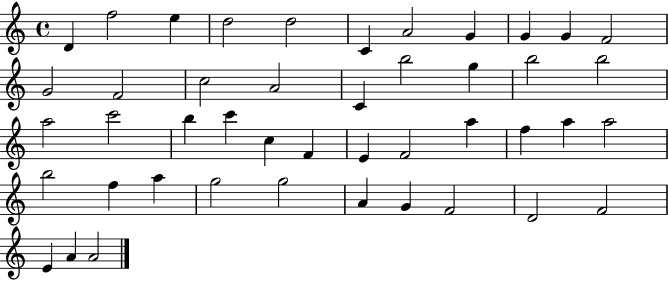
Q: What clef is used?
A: treble